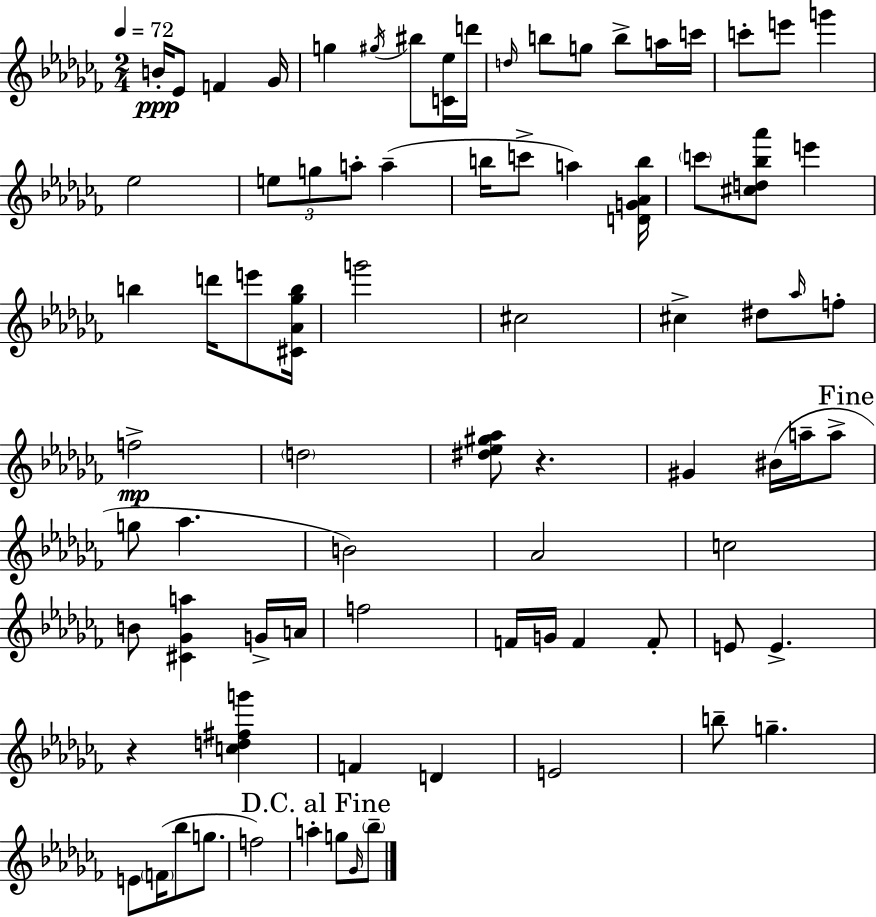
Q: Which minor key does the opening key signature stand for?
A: Ab minor